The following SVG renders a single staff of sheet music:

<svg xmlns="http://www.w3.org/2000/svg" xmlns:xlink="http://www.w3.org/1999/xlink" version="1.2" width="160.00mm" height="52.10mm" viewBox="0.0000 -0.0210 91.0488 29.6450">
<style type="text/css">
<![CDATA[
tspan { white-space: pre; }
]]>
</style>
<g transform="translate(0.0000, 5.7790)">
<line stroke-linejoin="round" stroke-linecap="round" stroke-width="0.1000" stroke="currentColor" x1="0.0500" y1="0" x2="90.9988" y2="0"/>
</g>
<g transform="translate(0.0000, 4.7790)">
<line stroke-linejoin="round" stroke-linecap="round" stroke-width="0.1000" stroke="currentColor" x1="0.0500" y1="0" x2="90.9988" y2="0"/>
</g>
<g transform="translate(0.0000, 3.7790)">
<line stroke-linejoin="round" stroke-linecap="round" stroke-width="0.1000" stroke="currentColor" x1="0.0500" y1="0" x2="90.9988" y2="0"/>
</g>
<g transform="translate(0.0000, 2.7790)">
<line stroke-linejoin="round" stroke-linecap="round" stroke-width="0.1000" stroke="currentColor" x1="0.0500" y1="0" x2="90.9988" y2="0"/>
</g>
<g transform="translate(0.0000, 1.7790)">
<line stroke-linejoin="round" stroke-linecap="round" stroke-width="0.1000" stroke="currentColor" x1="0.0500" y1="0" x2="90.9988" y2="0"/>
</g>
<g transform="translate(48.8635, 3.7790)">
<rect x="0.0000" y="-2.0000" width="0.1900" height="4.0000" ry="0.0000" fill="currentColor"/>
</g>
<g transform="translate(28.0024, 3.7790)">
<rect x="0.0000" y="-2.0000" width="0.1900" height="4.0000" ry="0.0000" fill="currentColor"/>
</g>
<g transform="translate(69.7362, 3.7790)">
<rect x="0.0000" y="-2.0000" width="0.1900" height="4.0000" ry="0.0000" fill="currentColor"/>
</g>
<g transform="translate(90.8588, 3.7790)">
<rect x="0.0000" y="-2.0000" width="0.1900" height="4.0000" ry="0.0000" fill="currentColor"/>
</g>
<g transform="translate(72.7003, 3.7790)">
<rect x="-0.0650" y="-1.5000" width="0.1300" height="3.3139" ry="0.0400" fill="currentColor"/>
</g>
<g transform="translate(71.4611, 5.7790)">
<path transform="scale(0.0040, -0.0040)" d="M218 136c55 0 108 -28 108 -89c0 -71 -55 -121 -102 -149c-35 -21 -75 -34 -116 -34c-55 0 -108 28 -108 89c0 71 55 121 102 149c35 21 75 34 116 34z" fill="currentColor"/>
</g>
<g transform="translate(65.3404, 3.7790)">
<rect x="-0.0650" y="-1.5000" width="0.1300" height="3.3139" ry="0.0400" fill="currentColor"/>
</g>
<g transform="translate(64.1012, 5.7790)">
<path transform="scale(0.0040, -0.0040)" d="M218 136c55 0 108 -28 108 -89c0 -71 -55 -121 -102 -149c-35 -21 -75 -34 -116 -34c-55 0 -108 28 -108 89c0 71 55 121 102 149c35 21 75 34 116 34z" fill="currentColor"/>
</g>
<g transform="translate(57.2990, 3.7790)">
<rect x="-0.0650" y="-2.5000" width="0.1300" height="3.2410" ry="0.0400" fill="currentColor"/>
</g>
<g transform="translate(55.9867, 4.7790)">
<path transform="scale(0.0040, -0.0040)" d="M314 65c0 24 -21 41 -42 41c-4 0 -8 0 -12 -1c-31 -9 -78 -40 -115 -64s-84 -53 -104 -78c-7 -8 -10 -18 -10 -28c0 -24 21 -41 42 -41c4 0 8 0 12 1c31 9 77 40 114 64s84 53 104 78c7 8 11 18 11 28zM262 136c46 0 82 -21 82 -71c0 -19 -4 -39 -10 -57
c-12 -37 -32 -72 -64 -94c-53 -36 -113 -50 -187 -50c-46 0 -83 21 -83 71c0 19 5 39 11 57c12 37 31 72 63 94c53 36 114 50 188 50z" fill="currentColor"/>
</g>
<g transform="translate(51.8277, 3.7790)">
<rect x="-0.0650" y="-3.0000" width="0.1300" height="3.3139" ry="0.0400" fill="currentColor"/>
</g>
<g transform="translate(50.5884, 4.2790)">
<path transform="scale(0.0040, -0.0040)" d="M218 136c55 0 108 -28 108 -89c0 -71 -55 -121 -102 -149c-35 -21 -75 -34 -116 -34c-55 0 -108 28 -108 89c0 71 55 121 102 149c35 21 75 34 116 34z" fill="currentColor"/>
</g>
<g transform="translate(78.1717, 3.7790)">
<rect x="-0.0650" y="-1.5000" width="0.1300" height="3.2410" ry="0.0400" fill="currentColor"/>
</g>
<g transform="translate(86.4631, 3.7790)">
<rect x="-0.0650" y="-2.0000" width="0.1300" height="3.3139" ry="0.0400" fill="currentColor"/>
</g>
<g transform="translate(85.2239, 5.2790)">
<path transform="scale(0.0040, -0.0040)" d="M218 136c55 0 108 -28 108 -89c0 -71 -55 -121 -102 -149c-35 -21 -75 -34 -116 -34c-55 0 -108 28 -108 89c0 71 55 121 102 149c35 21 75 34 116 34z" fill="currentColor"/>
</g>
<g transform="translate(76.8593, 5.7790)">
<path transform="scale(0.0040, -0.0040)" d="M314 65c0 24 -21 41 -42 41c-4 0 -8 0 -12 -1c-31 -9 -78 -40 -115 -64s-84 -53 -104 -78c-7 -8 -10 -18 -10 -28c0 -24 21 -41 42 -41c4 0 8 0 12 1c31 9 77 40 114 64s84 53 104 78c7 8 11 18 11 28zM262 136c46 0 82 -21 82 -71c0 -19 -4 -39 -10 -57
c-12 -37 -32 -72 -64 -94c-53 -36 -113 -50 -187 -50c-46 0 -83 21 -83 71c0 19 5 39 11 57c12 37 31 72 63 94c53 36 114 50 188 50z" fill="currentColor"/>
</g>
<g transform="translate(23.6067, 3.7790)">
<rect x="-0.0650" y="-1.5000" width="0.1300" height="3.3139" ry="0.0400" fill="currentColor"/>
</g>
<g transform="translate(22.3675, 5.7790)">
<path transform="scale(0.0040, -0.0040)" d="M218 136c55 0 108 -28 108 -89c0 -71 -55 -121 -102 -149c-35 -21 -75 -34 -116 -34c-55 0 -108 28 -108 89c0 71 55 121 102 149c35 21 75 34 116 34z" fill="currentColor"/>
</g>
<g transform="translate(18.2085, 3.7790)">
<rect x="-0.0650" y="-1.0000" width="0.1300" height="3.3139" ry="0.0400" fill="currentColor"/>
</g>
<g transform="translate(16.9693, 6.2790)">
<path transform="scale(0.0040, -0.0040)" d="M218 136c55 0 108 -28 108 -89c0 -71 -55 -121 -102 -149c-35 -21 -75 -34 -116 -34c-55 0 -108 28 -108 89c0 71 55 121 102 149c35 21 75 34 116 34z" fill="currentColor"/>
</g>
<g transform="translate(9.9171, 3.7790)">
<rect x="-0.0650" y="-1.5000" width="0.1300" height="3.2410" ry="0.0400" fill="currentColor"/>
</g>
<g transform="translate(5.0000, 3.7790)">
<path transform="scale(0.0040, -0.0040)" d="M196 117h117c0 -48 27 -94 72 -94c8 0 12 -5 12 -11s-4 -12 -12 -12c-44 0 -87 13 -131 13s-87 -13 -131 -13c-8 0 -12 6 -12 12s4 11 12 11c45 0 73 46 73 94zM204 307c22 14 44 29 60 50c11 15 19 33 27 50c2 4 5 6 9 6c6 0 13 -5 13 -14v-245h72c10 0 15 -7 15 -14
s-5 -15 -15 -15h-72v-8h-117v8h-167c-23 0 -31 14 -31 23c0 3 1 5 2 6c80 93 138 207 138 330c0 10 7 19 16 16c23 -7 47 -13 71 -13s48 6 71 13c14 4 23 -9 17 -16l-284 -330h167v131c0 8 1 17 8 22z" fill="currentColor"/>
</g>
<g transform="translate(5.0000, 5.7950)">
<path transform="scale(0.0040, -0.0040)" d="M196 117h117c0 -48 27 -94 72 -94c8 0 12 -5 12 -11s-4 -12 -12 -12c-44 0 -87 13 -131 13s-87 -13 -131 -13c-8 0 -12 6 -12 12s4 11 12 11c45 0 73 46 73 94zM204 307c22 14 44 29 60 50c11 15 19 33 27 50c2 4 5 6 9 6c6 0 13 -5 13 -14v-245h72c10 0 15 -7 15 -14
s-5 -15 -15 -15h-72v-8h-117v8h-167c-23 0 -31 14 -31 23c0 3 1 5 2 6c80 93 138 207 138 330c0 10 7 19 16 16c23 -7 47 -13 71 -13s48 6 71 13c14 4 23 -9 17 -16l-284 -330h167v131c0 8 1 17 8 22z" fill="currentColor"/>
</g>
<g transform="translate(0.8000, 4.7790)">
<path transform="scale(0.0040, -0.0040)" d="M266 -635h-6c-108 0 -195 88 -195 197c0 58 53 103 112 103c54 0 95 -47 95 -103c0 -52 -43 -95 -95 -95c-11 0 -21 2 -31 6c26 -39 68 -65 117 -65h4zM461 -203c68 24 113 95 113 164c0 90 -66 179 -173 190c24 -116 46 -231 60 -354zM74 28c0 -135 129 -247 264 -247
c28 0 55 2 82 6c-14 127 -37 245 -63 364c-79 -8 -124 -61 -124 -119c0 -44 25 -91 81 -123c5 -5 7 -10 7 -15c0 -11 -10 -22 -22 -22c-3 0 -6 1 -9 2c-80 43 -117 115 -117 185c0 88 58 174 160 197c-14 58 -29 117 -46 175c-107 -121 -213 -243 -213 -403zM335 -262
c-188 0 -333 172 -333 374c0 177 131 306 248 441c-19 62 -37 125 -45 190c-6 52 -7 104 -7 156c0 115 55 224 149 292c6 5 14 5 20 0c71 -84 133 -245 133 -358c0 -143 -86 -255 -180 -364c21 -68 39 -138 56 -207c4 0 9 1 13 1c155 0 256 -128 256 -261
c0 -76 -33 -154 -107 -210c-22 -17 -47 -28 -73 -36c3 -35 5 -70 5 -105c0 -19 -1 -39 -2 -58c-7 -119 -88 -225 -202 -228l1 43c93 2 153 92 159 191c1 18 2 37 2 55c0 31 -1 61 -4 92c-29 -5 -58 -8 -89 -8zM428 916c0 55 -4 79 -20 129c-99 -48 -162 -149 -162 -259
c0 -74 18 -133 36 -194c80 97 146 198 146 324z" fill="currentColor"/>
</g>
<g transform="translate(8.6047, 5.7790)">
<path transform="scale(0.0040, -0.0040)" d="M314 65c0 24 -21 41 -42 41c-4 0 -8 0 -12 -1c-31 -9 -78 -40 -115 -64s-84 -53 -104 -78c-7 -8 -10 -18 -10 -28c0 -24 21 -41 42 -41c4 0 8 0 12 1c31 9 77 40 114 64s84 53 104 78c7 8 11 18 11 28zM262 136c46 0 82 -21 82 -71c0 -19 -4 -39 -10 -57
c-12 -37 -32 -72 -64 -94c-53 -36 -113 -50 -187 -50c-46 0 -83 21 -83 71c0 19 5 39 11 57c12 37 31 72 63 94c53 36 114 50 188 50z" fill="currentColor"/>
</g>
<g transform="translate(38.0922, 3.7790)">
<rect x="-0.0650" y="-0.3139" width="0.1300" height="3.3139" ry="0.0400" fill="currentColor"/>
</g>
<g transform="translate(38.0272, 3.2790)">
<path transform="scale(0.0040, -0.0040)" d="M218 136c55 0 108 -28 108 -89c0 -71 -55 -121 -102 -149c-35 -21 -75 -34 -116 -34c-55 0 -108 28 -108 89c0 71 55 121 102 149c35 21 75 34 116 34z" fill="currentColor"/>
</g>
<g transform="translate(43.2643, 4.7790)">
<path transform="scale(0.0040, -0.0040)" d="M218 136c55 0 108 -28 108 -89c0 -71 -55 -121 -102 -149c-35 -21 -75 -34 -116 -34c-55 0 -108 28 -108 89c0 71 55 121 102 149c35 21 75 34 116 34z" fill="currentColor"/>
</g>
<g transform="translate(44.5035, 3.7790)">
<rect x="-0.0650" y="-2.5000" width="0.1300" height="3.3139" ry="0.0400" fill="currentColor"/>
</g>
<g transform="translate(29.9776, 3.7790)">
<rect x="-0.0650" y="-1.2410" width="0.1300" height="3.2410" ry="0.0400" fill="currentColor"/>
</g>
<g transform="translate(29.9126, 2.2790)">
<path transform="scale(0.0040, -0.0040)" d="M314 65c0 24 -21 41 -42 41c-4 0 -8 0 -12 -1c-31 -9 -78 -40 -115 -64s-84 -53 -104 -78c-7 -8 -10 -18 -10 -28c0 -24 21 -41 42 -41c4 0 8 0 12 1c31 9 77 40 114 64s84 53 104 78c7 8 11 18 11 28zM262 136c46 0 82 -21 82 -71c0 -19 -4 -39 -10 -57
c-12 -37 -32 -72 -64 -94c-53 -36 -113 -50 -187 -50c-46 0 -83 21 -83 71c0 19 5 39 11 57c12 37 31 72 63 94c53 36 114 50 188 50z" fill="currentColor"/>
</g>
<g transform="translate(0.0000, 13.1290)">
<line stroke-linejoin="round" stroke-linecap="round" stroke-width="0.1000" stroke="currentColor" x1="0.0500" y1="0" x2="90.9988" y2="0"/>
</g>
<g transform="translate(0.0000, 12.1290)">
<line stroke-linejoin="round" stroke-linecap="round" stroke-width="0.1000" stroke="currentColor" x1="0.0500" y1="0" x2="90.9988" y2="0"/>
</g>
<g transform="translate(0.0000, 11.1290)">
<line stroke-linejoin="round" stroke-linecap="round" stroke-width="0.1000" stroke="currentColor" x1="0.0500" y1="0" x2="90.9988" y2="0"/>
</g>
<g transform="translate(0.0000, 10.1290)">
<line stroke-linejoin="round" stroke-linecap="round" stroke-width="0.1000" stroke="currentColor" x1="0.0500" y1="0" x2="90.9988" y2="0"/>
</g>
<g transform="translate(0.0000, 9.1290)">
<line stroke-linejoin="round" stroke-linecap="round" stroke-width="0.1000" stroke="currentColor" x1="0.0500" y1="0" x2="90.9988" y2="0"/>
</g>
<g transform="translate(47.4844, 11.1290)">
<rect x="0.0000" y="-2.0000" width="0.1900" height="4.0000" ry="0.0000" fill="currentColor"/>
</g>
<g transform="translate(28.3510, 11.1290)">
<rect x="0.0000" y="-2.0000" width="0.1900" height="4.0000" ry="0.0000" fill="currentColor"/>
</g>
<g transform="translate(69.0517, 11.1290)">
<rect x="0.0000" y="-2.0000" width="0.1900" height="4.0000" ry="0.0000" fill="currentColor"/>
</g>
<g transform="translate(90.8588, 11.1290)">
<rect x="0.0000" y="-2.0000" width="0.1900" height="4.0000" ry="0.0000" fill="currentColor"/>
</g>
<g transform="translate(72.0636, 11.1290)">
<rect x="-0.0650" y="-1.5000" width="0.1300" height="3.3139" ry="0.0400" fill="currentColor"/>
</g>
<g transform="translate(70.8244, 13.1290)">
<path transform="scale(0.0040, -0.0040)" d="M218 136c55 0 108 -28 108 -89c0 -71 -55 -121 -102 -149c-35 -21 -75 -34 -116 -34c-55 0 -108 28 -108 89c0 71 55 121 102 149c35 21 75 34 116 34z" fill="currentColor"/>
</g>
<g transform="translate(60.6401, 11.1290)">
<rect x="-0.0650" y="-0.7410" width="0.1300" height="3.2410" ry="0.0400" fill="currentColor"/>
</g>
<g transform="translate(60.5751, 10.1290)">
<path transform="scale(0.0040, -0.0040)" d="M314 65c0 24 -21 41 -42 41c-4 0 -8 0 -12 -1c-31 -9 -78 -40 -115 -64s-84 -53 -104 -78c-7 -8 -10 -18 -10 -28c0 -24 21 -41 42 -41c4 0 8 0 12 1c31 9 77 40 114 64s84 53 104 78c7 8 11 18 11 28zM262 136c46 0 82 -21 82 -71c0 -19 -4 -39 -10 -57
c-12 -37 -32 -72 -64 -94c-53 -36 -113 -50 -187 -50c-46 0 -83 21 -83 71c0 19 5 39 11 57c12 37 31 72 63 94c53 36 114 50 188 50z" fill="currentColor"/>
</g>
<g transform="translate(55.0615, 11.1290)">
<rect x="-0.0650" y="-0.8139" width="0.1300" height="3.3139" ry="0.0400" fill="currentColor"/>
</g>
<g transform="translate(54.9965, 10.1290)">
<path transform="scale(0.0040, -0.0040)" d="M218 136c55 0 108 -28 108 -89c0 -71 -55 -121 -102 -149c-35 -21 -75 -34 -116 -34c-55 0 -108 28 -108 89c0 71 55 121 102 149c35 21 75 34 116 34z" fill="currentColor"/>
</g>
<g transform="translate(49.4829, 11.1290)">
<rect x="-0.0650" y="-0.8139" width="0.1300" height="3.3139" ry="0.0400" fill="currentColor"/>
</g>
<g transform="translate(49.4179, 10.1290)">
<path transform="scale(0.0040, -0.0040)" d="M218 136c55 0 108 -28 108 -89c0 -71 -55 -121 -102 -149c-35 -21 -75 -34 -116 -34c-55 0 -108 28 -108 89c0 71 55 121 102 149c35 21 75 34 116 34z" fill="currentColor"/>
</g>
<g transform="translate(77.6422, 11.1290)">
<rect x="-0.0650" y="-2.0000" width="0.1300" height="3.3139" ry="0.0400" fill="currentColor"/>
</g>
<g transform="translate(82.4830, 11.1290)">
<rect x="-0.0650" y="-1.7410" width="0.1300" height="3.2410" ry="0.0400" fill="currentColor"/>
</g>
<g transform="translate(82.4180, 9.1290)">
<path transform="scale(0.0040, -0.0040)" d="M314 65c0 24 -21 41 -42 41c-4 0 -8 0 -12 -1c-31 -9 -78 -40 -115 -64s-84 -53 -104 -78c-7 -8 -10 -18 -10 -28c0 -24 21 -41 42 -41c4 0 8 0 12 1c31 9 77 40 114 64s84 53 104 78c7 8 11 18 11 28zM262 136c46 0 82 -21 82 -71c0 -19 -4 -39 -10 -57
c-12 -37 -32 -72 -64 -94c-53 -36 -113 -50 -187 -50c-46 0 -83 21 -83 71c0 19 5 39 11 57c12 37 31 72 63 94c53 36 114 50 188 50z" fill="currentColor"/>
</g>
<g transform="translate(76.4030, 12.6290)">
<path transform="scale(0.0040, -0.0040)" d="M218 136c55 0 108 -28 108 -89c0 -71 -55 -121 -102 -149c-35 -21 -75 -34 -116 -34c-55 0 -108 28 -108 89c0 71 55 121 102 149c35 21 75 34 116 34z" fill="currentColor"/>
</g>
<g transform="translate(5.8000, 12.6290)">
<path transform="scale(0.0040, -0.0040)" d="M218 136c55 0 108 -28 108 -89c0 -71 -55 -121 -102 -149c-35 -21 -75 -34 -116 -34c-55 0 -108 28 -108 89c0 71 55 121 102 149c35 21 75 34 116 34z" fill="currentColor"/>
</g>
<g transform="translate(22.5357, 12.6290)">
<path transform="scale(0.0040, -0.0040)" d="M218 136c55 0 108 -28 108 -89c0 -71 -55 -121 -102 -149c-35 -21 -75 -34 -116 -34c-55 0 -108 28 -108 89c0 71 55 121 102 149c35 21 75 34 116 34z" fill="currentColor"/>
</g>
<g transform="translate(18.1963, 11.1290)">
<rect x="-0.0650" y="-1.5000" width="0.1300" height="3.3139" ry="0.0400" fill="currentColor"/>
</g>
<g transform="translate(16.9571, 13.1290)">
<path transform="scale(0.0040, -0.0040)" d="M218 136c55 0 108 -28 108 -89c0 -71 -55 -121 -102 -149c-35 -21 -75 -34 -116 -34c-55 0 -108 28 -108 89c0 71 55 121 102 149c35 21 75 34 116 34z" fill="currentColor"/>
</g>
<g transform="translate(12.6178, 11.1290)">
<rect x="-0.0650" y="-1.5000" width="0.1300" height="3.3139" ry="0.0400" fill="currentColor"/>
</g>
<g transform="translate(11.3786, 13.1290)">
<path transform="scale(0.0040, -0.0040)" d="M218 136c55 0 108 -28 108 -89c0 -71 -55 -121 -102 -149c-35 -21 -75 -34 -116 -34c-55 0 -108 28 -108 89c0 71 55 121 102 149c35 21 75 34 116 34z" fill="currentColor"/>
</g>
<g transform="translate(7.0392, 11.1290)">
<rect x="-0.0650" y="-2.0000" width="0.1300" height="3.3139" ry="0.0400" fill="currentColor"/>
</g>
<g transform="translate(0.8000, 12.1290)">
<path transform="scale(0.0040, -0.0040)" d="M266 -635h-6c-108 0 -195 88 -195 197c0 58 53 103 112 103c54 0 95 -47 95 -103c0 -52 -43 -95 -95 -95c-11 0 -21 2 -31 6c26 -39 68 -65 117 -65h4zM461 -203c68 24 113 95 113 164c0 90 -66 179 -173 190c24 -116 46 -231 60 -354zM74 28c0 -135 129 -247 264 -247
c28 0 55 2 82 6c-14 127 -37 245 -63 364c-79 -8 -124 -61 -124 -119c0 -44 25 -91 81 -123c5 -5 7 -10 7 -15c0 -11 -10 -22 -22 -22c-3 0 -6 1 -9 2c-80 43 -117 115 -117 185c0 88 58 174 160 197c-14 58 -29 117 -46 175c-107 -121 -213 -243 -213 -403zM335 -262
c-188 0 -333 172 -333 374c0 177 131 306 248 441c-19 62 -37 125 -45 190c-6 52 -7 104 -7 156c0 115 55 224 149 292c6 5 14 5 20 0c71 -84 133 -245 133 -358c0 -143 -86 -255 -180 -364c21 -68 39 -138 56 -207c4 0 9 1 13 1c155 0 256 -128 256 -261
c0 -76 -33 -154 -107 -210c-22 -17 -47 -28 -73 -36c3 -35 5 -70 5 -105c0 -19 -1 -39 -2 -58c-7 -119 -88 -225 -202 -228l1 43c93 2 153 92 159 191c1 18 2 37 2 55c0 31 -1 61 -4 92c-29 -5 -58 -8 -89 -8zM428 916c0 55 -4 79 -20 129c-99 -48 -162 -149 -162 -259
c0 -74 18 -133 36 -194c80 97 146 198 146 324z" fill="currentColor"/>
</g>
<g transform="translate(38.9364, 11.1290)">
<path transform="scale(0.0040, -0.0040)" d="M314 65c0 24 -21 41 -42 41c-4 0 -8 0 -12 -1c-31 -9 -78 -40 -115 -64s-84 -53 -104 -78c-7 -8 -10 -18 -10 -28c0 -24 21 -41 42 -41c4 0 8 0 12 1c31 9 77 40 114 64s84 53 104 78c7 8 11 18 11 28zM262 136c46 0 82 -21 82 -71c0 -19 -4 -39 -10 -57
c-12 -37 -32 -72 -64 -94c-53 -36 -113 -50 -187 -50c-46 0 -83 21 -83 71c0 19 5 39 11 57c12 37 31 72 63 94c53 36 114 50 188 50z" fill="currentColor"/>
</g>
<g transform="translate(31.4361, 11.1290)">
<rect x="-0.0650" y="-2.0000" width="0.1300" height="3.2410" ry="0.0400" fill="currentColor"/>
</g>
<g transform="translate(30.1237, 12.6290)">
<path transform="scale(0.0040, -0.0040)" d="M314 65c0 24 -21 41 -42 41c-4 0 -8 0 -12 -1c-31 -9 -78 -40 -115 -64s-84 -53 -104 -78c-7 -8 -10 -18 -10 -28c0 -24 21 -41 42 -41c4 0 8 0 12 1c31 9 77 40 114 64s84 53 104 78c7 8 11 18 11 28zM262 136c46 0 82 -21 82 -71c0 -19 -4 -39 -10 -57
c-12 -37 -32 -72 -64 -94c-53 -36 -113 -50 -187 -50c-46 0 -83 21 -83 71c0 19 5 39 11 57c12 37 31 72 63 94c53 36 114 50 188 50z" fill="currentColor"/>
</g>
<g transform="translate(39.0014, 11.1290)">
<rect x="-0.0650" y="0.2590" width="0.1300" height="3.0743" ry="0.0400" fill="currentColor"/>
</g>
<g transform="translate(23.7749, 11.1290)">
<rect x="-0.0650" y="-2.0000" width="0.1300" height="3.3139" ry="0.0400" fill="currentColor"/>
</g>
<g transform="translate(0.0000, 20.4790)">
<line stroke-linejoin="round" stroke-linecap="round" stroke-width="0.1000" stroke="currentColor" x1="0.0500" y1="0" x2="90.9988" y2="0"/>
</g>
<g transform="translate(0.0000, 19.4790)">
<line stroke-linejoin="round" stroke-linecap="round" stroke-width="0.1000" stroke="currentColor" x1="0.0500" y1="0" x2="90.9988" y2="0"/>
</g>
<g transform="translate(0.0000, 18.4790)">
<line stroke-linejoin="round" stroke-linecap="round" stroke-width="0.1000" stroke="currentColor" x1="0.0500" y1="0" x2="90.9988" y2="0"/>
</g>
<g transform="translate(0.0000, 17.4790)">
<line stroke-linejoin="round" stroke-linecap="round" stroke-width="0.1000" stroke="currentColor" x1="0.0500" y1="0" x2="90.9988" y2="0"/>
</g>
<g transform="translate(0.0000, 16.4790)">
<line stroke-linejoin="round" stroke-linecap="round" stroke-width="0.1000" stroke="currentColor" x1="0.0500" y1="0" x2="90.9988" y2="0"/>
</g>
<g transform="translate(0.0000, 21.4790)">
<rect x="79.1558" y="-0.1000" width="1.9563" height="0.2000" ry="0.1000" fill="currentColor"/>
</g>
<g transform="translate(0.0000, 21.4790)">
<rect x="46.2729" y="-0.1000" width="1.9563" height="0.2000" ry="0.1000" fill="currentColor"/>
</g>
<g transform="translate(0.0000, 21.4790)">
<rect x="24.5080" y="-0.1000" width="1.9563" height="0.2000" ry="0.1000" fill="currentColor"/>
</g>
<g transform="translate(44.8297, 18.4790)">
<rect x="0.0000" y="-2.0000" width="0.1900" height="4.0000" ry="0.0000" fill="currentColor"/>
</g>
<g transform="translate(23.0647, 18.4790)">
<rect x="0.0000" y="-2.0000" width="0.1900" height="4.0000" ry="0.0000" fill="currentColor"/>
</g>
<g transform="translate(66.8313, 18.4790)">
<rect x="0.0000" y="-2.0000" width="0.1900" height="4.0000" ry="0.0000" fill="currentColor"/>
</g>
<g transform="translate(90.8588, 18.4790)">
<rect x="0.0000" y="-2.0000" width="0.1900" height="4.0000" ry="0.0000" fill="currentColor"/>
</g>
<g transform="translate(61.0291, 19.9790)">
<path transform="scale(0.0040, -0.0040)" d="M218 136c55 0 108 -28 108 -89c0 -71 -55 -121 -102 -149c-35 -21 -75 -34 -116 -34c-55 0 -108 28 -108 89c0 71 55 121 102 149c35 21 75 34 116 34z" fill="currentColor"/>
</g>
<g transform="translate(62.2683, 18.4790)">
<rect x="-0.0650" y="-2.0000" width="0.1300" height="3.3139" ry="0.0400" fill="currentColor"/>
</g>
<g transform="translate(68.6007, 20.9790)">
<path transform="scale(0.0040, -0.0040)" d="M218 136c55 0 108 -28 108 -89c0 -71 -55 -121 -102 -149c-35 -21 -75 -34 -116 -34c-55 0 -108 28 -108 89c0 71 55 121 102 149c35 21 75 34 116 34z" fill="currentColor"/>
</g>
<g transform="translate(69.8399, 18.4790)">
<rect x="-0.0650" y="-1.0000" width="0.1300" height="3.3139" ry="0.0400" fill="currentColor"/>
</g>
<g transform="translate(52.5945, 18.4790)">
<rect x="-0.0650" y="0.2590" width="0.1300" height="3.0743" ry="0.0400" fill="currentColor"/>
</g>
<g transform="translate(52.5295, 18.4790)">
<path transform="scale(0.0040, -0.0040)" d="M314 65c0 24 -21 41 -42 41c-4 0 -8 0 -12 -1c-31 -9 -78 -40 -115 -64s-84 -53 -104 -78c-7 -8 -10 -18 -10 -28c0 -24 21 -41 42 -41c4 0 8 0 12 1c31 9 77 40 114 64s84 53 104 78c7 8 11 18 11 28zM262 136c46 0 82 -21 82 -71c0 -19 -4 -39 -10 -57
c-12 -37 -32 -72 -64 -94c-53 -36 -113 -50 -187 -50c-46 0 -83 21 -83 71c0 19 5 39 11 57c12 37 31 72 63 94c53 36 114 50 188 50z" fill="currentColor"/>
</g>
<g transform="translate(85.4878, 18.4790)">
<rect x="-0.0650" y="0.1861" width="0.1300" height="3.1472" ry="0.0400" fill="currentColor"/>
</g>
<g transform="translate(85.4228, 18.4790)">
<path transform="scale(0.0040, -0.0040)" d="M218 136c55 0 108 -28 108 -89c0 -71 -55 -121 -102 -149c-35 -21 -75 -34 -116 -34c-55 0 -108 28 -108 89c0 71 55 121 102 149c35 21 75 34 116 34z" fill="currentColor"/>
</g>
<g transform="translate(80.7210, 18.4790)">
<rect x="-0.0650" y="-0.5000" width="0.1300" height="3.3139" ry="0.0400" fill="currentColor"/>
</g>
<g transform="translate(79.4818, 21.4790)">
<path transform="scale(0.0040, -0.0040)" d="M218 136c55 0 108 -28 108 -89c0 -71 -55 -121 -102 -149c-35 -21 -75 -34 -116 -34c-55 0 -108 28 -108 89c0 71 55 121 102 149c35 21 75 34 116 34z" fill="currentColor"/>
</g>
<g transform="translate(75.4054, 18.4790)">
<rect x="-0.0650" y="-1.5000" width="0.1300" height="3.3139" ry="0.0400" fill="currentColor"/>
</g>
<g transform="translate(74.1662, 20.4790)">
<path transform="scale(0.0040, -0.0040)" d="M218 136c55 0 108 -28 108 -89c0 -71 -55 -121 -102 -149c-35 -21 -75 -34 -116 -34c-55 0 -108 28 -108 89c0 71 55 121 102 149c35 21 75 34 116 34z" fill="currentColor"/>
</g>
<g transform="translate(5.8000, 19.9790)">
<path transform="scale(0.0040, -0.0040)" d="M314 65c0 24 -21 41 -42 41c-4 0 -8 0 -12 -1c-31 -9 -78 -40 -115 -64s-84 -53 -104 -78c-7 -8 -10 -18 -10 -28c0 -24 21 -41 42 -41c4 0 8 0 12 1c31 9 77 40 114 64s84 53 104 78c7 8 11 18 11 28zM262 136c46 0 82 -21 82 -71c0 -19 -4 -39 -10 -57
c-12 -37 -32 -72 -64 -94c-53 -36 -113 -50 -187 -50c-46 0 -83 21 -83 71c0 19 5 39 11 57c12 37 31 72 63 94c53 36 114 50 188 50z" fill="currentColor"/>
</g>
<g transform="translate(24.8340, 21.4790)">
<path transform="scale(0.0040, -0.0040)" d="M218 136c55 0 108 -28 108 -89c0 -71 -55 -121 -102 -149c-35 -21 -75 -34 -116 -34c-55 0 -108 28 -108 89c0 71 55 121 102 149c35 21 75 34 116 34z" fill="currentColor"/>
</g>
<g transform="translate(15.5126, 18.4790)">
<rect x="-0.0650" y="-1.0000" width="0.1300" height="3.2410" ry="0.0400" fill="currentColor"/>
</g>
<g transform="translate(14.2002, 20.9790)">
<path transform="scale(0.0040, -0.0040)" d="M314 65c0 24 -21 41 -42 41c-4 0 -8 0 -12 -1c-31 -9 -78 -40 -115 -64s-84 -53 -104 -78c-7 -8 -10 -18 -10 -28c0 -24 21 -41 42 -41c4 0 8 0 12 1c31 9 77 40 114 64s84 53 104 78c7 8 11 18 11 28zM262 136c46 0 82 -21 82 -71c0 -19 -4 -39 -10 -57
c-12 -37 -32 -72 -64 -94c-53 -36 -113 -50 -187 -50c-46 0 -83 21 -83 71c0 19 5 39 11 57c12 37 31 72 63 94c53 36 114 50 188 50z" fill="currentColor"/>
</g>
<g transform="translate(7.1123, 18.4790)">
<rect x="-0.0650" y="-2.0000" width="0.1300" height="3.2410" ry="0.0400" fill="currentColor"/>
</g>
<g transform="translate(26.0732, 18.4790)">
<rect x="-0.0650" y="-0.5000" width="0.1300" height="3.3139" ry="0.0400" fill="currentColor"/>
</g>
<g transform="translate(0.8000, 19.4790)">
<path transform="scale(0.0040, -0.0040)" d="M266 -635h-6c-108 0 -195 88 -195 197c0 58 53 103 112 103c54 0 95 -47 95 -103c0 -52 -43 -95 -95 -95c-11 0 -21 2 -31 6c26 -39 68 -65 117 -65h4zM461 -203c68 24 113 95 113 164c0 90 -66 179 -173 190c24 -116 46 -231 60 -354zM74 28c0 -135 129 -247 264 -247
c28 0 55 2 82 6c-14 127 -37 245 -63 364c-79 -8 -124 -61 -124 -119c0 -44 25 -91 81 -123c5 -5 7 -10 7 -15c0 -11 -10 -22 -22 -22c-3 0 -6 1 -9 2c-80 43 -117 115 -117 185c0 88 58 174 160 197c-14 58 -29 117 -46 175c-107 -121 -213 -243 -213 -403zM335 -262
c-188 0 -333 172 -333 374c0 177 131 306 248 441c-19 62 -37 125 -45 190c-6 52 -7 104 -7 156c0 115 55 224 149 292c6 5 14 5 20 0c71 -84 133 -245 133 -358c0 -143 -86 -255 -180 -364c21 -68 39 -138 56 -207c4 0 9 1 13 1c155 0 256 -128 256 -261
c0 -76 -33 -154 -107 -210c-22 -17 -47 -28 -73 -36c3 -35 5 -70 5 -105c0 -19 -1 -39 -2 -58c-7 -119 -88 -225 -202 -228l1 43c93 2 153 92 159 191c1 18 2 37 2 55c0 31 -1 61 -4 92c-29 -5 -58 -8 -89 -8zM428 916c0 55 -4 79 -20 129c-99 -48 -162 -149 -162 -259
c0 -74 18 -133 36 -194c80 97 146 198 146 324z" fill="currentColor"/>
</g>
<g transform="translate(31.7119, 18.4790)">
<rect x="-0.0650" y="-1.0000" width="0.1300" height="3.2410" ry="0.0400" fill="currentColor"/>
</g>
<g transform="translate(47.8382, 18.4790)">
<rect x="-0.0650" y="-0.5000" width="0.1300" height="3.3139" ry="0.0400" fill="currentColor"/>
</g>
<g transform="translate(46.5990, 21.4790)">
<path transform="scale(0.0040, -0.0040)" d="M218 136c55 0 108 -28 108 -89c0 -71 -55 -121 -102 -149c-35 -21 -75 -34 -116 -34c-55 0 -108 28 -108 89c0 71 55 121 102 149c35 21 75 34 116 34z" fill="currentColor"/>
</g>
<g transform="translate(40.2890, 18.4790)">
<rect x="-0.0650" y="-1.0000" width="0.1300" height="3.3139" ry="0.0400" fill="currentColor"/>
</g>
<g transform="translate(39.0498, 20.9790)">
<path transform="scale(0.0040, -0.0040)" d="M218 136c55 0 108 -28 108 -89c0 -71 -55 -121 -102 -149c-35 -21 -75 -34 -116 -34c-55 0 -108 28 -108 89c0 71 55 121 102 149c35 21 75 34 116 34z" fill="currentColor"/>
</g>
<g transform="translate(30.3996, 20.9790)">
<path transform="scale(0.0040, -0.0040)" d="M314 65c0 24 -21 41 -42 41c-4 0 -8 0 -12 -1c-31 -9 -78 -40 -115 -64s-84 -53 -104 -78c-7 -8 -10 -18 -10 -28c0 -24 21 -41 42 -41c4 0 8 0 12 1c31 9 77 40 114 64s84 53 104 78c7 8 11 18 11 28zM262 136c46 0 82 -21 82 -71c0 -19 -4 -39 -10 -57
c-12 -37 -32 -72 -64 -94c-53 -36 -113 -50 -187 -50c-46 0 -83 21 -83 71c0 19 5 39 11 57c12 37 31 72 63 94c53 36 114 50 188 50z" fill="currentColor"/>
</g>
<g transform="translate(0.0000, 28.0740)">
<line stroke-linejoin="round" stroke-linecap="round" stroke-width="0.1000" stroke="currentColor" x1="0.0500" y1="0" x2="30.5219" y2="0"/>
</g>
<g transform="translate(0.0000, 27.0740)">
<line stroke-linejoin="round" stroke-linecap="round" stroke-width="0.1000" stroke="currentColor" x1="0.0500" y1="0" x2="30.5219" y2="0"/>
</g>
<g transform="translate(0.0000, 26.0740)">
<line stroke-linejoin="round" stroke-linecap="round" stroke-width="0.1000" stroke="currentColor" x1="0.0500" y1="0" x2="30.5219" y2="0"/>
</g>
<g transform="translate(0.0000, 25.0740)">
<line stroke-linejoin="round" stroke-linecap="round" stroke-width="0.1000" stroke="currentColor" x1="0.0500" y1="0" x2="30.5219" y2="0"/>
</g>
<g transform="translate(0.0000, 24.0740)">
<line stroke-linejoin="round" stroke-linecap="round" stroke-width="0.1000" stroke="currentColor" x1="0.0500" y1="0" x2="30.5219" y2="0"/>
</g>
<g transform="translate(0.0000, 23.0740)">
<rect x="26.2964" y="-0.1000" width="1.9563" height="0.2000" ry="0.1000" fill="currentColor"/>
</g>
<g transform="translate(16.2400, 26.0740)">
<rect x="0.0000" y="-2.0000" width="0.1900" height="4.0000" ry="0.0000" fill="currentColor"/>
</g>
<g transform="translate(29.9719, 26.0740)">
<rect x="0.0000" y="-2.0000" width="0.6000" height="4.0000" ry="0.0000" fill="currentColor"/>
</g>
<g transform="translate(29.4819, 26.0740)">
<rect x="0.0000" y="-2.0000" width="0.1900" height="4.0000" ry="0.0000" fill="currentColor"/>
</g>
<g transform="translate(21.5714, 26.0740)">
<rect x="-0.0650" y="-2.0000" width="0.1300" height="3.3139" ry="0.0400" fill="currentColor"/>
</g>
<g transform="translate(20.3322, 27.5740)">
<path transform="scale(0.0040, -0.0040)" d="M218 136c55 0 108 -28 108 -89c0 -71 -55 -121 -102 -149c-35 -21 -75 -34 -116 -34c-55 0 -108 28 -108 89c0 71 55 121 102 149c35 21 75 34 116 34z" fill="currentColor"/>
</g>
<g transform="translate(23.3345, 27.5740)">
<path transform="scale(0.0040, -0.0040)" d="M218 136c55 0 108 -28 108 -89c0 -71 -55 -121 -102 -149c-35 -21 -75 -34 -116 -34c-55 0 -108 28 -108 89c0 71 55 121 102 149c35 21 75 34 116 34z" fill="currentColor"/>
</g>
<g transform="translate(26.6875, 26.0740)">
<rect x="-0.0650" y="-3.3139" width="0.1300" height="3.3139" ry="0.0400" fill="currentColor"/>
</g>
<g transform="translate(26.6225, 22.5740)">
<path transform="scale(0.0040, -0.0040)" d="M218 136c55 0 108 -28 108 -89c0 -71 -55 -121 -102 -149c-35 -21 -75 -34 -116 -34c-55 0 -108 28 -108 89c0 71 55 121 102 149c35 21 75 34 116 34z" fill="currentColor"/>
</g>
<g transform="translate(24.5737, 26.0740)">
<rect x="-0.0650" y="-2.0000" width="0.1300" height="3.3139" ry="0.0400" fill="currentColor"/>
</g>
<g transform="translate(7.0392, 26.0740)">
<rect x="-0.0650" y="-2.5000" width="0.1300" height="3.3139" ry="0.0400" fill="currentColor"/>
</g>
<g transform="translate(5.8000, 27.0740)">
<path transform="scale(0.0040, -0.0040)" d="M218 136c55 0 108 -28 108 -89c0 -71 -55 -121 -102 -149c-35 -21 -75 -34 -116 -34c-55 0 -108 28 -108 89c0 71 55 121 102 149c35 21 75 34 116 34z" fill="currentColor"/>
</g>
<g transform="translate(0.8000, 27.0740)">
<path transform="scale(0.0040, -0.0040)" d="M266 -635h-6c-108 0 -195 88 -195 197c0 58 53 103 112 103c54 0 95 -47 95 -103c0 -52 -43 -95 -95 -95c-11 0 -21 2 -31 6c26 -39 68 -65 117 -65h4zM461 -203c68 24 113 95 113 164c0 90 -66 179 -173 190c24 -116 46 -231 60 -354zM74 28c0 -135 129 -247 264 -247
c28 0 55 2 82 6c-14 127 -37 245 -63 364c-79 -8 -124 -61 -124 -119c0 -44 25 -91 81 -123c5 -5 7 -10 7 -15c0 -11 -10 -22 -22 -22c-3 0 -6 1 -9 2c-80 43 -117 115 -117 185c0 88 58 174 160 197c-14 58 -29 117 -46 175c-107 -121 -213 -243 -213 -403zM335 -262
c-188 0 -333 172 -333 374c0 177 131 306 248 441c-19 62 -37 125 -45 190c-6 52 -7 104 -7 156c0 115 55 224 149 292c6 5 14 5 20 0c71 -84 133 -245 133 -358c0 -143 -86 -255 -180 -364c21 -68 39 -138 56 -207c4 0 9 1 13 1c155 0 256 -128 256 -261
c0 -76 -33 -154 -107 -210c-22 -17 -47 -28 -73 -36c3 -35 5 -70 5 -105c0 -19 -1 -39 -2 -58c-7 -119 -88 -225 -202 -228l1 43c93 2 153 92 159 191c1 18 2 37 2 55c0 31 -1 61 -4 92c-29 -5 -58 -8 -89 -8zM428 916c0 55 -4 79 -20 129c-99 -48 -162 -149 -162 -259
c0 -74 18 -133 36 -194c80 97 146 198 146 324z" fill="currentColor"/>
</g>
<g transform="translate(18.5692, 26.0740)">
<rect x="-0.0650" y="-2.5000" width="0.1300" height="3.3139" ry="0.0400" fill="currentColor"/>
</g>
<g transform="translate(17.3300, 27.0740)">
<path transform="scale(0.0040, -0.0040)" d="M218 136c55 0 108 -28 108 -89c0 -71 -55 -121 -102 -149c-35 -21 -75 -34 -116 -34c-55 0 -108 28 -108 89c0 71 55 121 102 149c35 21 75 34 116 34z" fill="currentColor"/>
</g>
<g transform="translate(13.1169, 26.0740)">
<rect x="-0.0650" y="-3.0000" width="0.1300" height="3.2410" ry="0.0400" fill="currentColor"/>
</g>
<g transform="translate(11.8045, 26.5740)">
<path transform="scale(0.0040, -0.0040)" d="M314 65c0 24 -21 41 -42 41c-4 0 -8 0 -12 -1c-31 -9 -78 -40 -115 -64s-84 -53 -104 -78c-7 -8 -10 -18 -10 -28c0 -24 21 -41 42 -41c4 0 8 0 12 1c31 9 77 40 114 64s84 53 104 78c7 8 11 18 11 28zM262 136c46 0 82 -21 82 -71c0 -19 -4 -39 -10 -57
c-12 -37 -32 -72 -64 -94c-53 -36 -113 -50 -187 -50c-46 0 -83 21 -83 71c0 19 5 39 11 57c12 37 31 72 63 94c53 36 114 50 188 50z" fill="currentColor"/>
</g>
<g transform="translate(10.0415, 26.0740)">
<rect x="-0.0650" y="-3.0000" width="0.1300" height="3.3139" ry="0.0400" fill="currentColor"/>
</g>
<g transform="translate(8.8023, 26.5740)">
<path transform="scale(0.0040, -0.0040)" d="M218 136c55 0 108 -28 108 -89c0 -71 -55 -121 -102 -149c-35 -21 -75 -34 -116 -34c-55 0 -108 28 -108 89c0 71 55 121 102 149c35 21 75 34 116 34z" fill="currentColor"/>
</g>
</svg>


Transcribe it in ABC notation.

X:1
T:
M:4/4
L:1/8
K:C
E4 D2 E2 | e4 c2 G2 | A2 G4 E2 | E2 E4 F2 |
F2 E2 E2 F2 | F4 B4 | d2 d2 d4 | E2 F2 f4 |
F4 D4 | C2 D4 D2 | C2 B4 F2 | D2 E2 C2 B2 |
G2 A2 A4 | G2 F2 F2 b2 |]